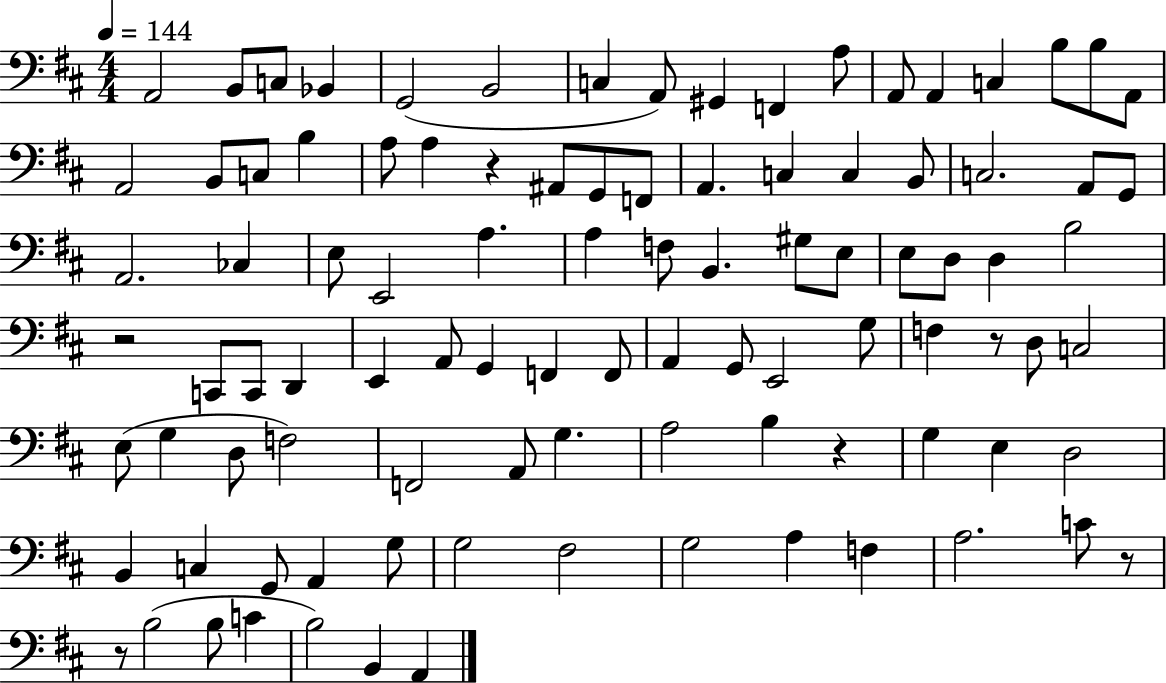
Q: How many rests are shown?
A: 6